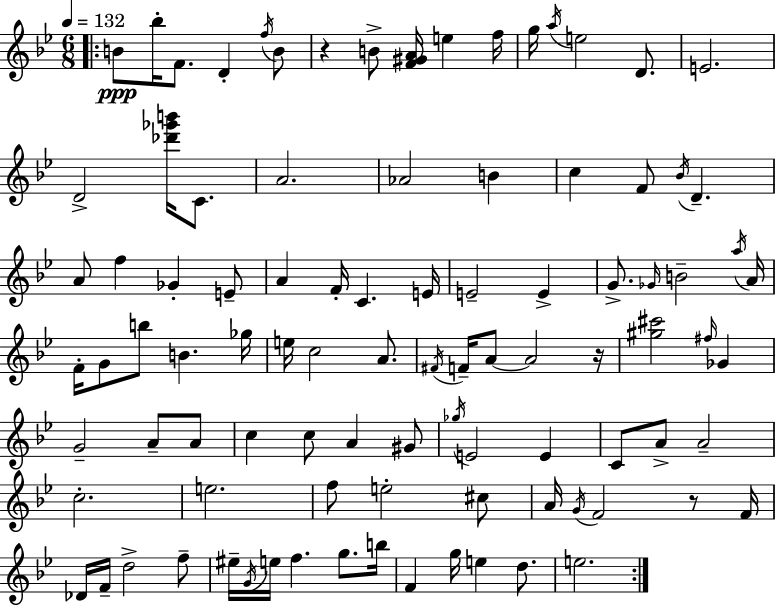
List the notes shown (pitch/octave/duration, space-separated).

B4/e Bb5/s F4/e. D4/q {F5/s} B4/e R/q B4/e [F4,G#4,A4]/s E5/q F5/s G5/s {A5/s} E5/h D4/e. E4/h. D4/h [Db6,Gb6,B6]/s C4/e. A4/h. Ab4/h B4/q C5/q F4/e {Bb4/s} D4/q. A4/e F5/q Gb4/q E4/e A4/q F4/s C4/q. E4/s E4/h E4/q G4/e. {Gb4/s} B4/h {A5/s} A4/s F4/s G4/e B5/e B4/q. Gb5/s E5/s C5/h A4/e. {F#4/s} F4/s A4/e A4/h R/s [G#5,C#6]/h {F#5/s} Gb4/q G4/h A4/e A4/e C5/q C5/e A4/q G#4/e {Gb5/s} E4/h E4/q C4/e A4/e A4/h C5/h. E5/h. F5/e E5/h C#5/e A4/s {G4/s} F4/h R/e F4/s Db4/s F4/s D5/h F5/e E#5/s {G4/s} E5/s F5/q. G5/e. B5/s F4/q G5/s E5/q D5/e. E5/h.